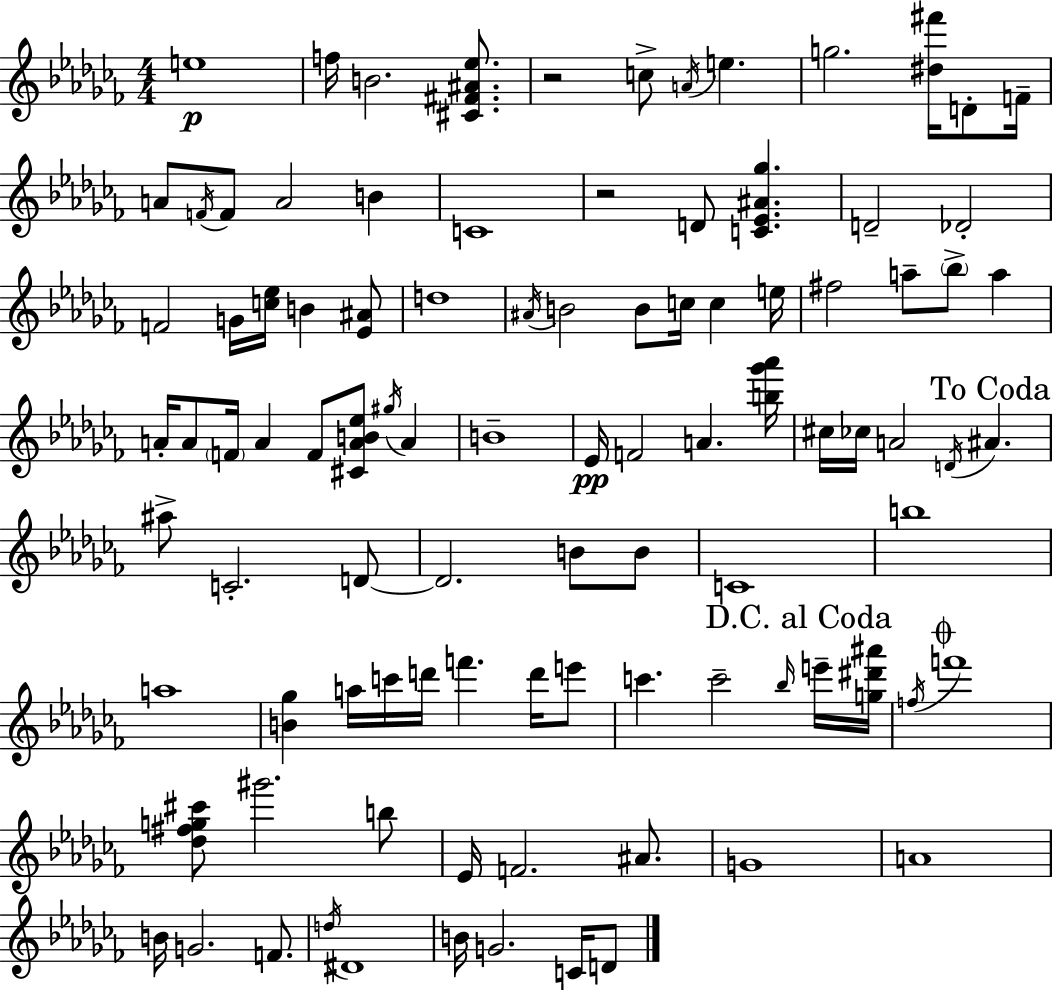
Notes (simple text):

E5/w F5/s B4/h. [C#4,F#4,A#4,Eb5]/e. R/h C5/e {A4/s} E5/q. G5/h. [D#5,F#6]/s D4/e F4/s A4/e {F4/s} F4/e A4/h B4/q C4/w R/h D4/e [C4,Eb4,A#4,Gb5]/q. D4/h Db4/h F4/h G4/s [C5,Eb5]/s B4/q [Eb4,A#4]/e D5/w {A#4/s} B4/h B4/e C5/s C5/q E5/s F#5/h A5/e Bb5/e A5/q A4/s A4/e F4/s A4/q F4/e [C#4,A4,B4,Eb5]/e {G#5/s} A4/q B4/w Eb4/s F4/h A4/q. [B5,Gb6,Ab6]/s C#5/s Cb5/s A4/h {D4/s} A#4/q. A#5/e C4/h. D4/e D4/h. B4/e B4/e C4/w B5/w A5/w [B4,Gb5]/q A5/s C6/s D6/s F6/q. D6/s E6/e C6/q. C6/h {Bb5/s} E6/s [G5,D#6,A#6]/s {F5/s} F6/w [Db5,F#5,G5,C#6]/e G#6/h. B5/e Eb4/s F4/h. A#4/e. G4/w A4/w B4/s G4/h. F4/e. {D5/s} D#4/w B4/s G4/h. C4/s D4/e